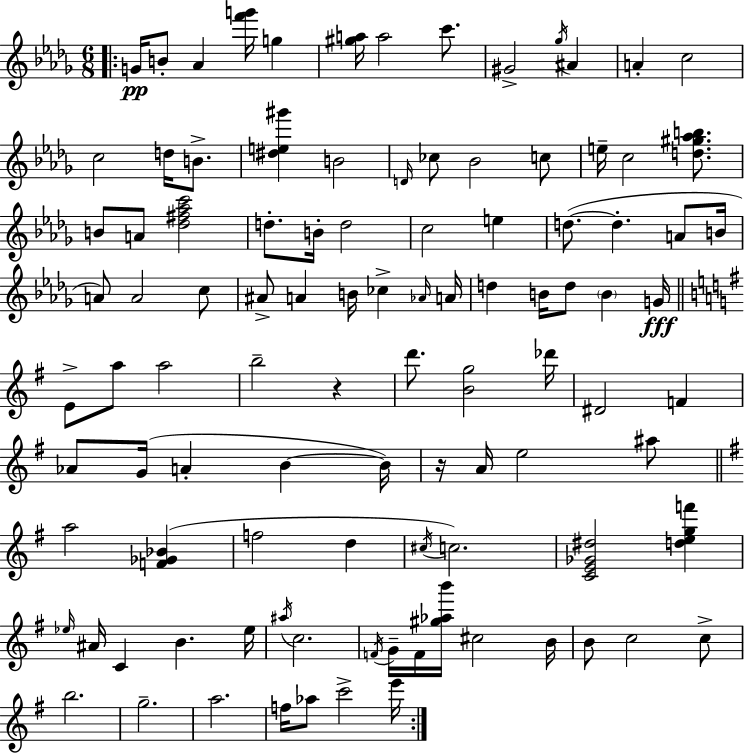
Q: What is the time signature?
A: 6/8